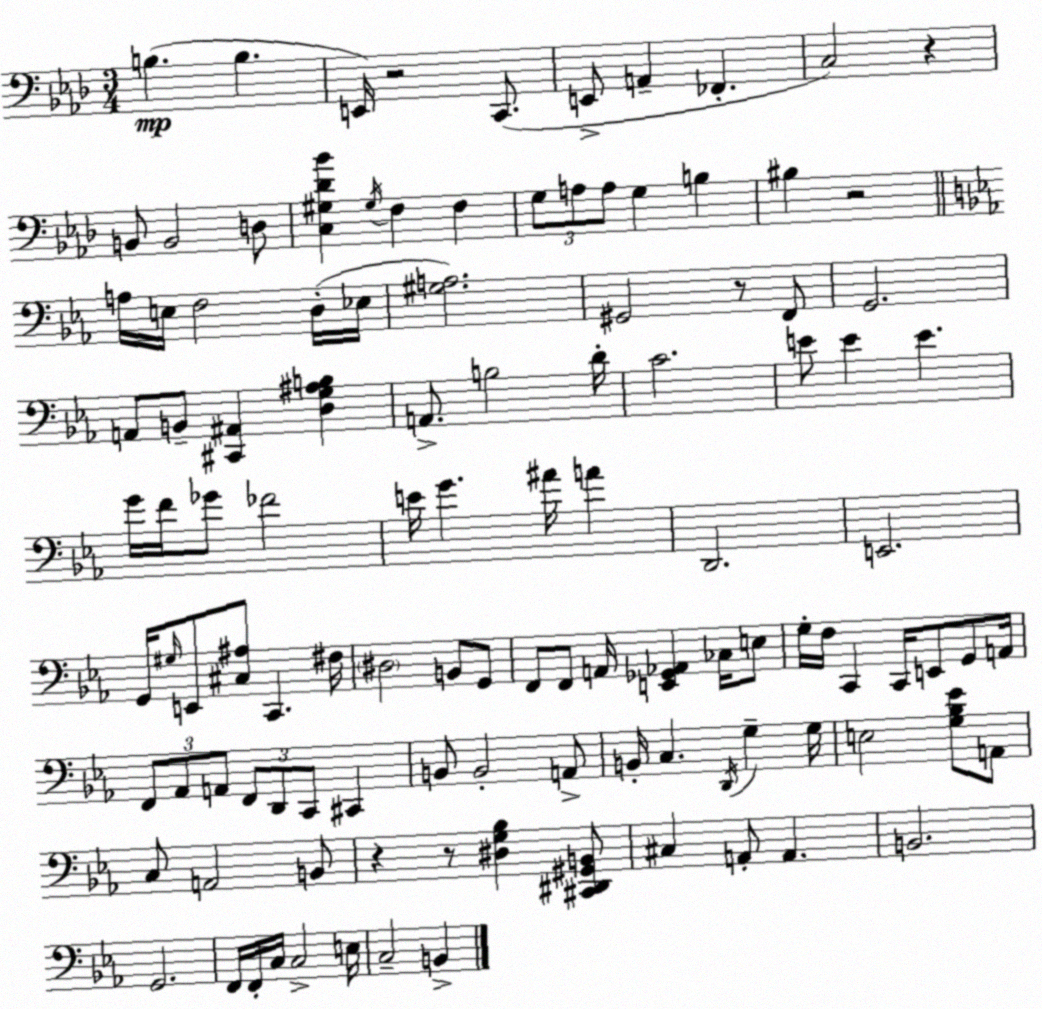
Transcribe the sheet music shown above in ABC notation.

X:1
T:
M:3/4
L:1/8
K:Fm clef=bass
(!mp!=B,3 =B,3 | =E,,/2) z4 (C,,3/2 | !accent!=E,, !tenuto!=A,,2 ._F,,3 | C,4) z2 |
=B,, =B,,4 =D, | [C,^G,DB]2 {/^G,/2} F,2 F,2 | (3G, =A, =A, G,2 =B,2 | ^B,2 z4 ||
K:Eb clef=bass
=A,/2 =E,/2 F,4 (.D,/2 _E,/2 | [^G,=A,]6) | ^G,,4 z F,, | G,,6 |
=A,, !tenuto!=B,, [^C,,^A,,]2 [D,G,^A,=B,]2 | !accent!=A,,3/2 =B,4 .D/2 | C6 | =E =E2 =E3 |
G/2 F/2 _G _F4 | =E/2 G3 ^A/2 =A2 | D,,6 | =E,,6 |
G,,/2 {^G,/2} =E,, [^C,^A,] =C,,3 ^F,/2 | ^D,4 =B,, G,, | F,, F,, =A,,/2 [=E,,_G,,_A,,]2 _C,/2 =E, | .G,/2 F,/2 C,,2 C,,/2 =E,, G,, =A,,/2 |
(3F,, A,, =A,, (3F,, D,, C,, ^C,,2 | =B,, .=B,,4 !accent!=A,, | .=B,,/2 C,3 {/D,,/2} !tenuto!G,2 G,/2 | =E,4 [G,B,_E] =A,, |
C, =A,,4 =B,, | z2 z [^D,G,B,]2 [^C,,^D,,^G,,=B,,] | ^C,2 .=A,, =A,,3 | =B,,6 |
G,,6 | F,,/2 .F,,/2 C,/2 !accent!C,4 =E,/2 | !tenuto!C,4 !accent!=B,,2 |]